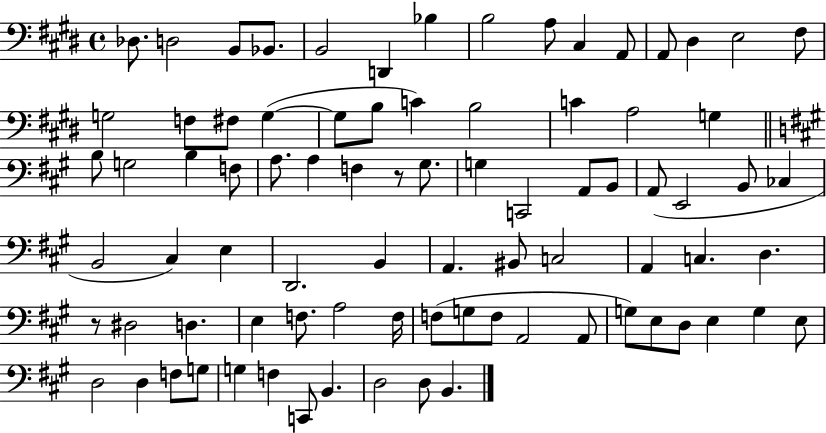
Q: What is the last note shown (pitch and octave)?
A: B2